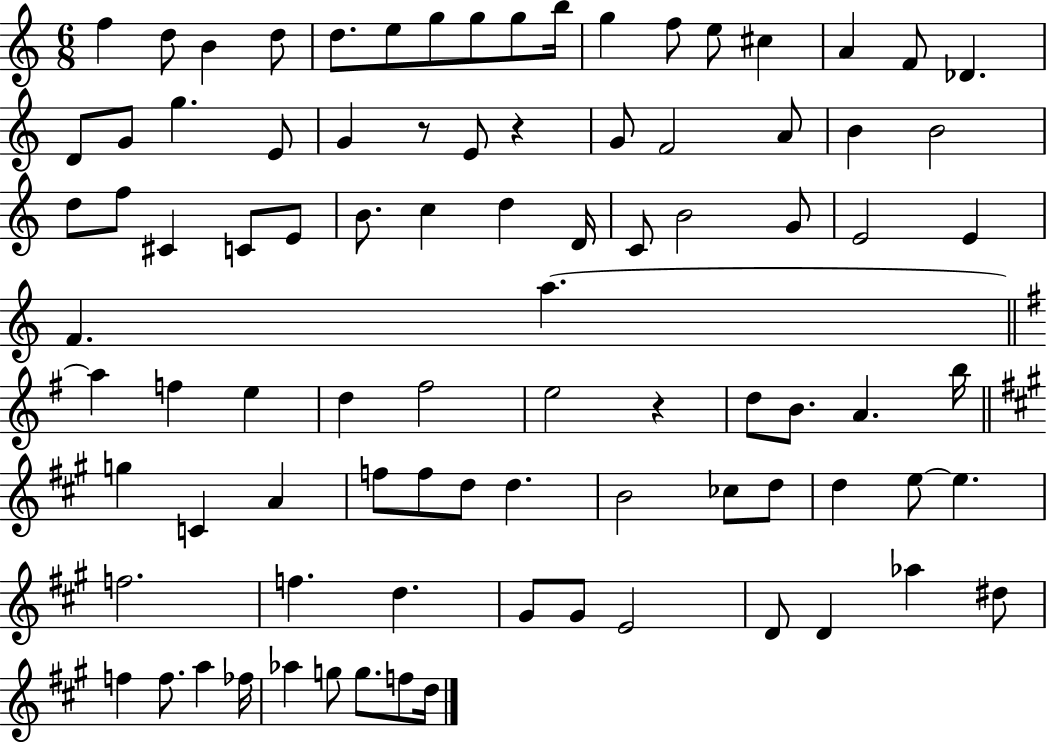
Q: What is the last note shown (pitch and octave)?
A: D5